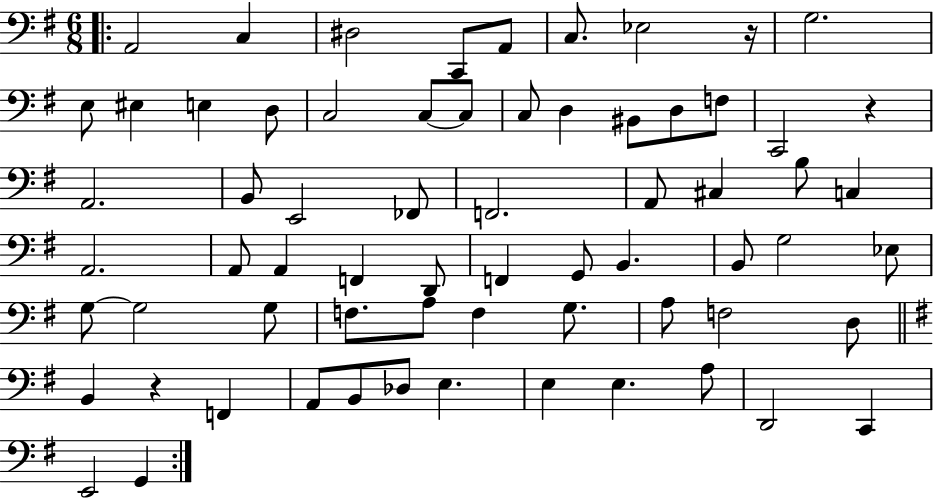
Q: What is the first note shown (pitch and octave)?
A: A2